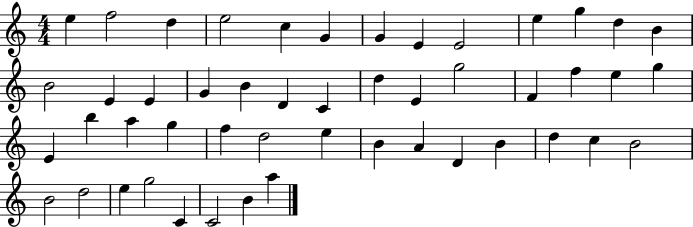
E5/q F5/h D5/q E5/h C5/q G4/q G4/q E4/q E4/h E5/q G5/q D5/q B4/q B4/h E4/q E4/q G4/q B4/q D4/q C4/q D5/q E4/q G5/h F4/q F5/q E5/q G5/q E4/q B5/q A5/q G5/q F5/q D5/h E5/q B4/q A4/q D4/q B4/q D5/q C5/q B4/h B4/h D5/h E5/q G5/h C4/q C4/h B4/q A5/q